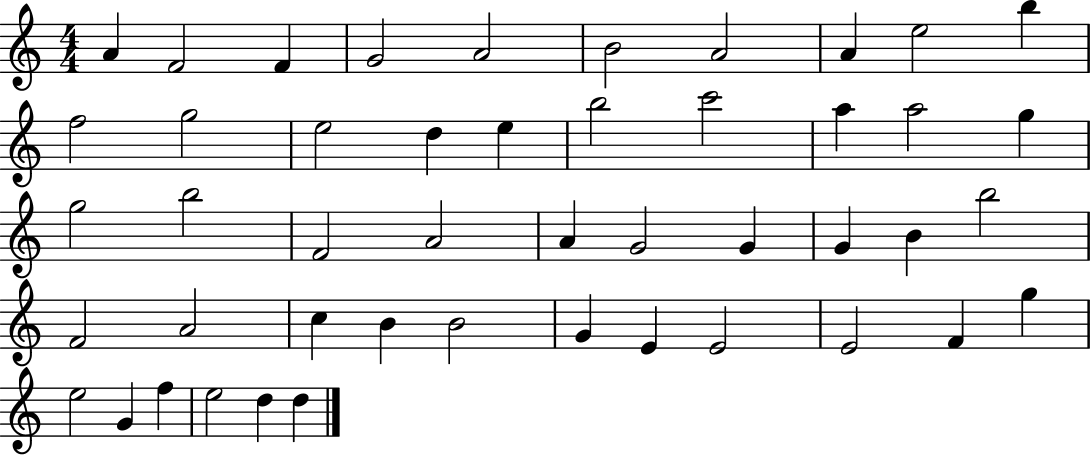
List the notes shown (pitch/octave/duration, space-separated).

A4/q F4/h F4/q G4/h A4/h B4/h A4/h A4/q E5/h B5/q F5/h G5/h E5/h D5/q E5/q B5/h C6/h A5/q A5/h G5/q G5/h B5/h F4/h A4/h A4/q G4/h G4/q G4/q B4/q B5/h F4/h A4/h C5/q B4/q B4/h G4/q E4/q E4/h E4/h F4/q G5/q E5/h G4/q F5/q E5/h D5/q D5/q